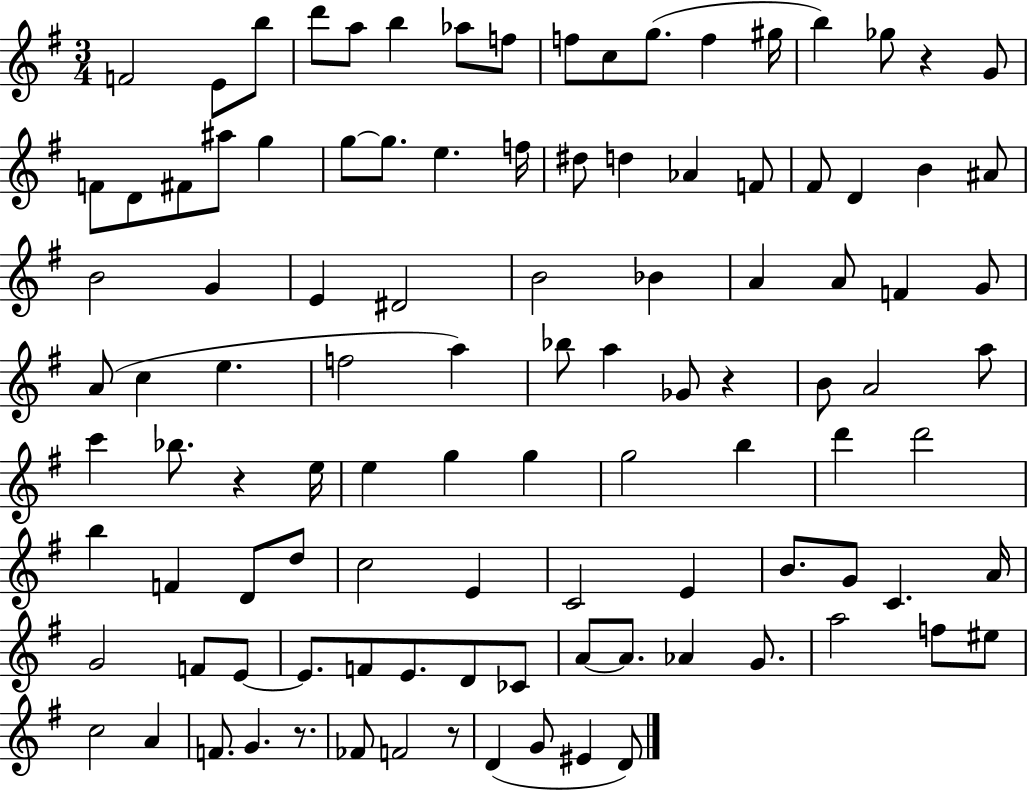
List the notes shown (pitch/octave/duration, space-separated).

F4/h E4/e B5/e D6/e A5/e B5/q Ab5/e F5/e F5/e C5/e G5/e. F5/q G#5/s B5/q Gb5/e R/q G4/e F4/e D4/e F#4/e A#5/e G5/q G5/e G5/e. E5/q. F5/s D#5/e D5/q Ab4/q F4/e F#4/e D4/q B4/q A#4/e B4/h G4/q E4/q D#4/h B4/h Bb4/q A4/q A4/e F4/q G4/e A4/e C5/q E5/q. F5/h A5/q Bb5/e A5/q Gb4/e R/q B4/e A4/h A5/e C6/q Bb5/e. R/q E5/s E5/q G5/q G5/q G5/h B5/q D6/q D6/h B5/q F4/q D4/e D5/e C5/h E4/q C4/h E4/q B4/e. G4/e C4/q. A4/s G4/h F4/e E4/e E4/e. F4/e E4/e. D4/e Cb4/e A4/e A4/e. Ab4/q G4/e. A5/h F5/e E#5/e C5/h A4/q F4/e. G4/q. R/e. Fb4/e F4/h R/e D4/q G4/e E#4/q D4/e